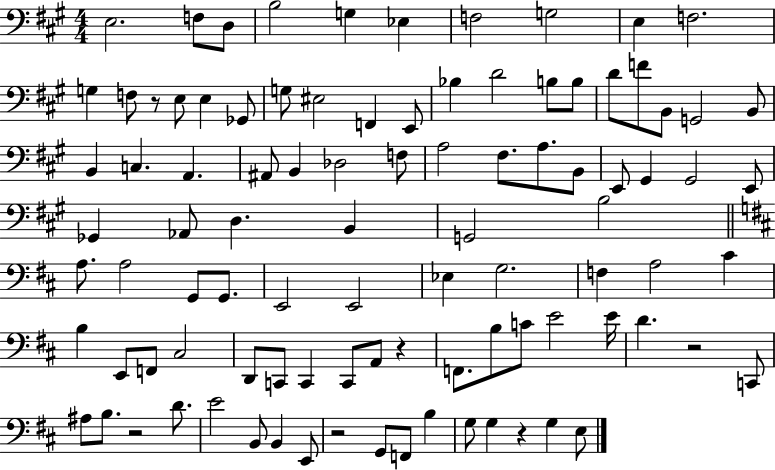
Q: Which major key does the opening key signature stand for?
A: A major